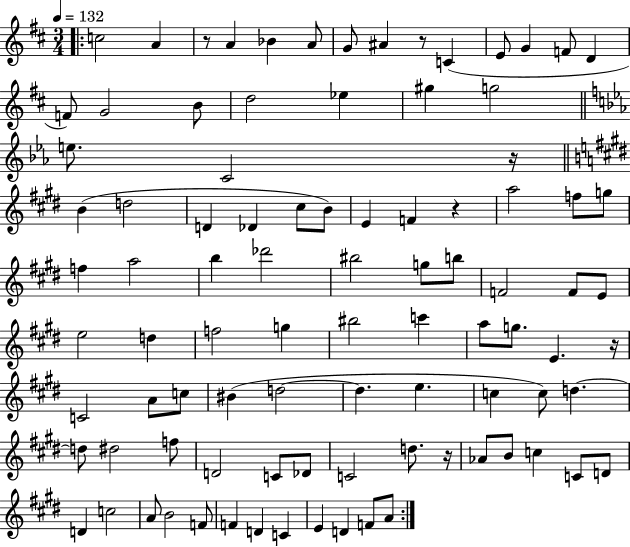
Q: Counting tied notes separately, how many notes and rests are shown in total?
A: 92